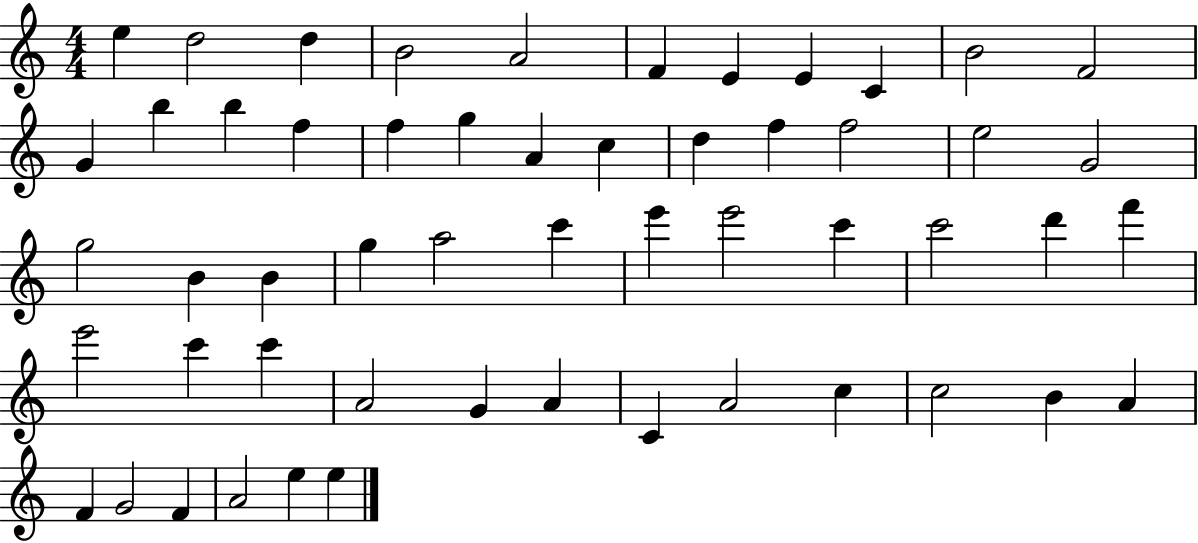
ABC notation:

X:1
T:
M:4/4
L:1/8
K:C
e2 d4 d2 | B4 A4 | F2 E2 E2 C2 | B4 F4 |
G2 b2 b2 f2 | f2 g2 A2 c2 | d2 f2 f4 | e4 G4 |
g4 B2 B2 | g2 a4 c'2 | e'2 e'4 c'2 | c'4 d'2 f'2 |
e'4 c'2 c'2 | A4 G2 A2 | C2 A4 c2 | c4 B2 A2 |
F2 G4 F2 | A4 e2 e2 |]